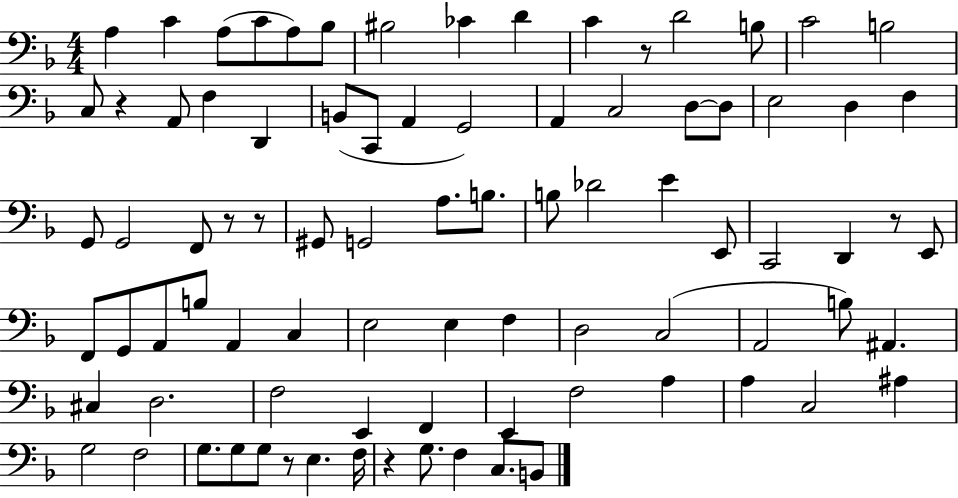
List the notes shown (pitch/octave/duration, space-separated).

A3/q C4/q A3/e C4/e A3/e Bb3/e B#3/h Cb4/q D4/q C4/q R/e D4/h B3/e C4/h B3/h C3/e R/q A2/e F3/q D2/q B2/e C2/e A2/q G2/h A2/q C3/h D3/e D3/e E3/h D3/q F3/q G2/e G2/h F2/e R/e R/e G#2/e G2/h A3/e. B3/e. B3/e Db4/h E4/q E2/e C2/h D2/q R/e E2/e F2/e G2/e A2/e B3/e A2/q C3/q E3/h E3/q F3/q D3/h C3/h A2/h B3/e A#2/q. C#3/q D3/h. F3/h E2/q F2/q E2/q F3/h A3/q A3/q C3/h A#3/q G3/h F3/h G3/e. G3/e G3/e R/e E3/q. F3/s R/q G3/e. F3/q C3/e. B2/e